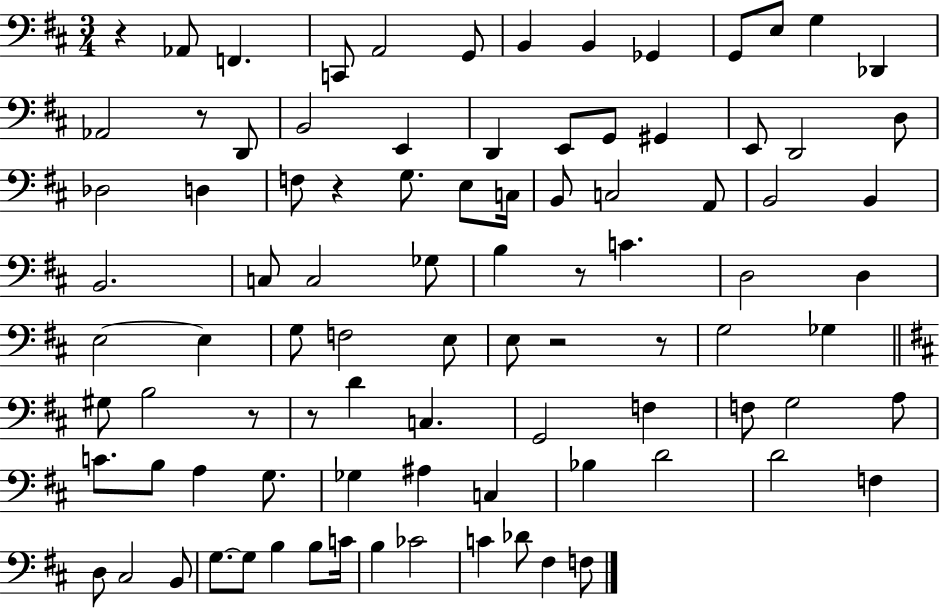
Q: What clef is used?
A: bass